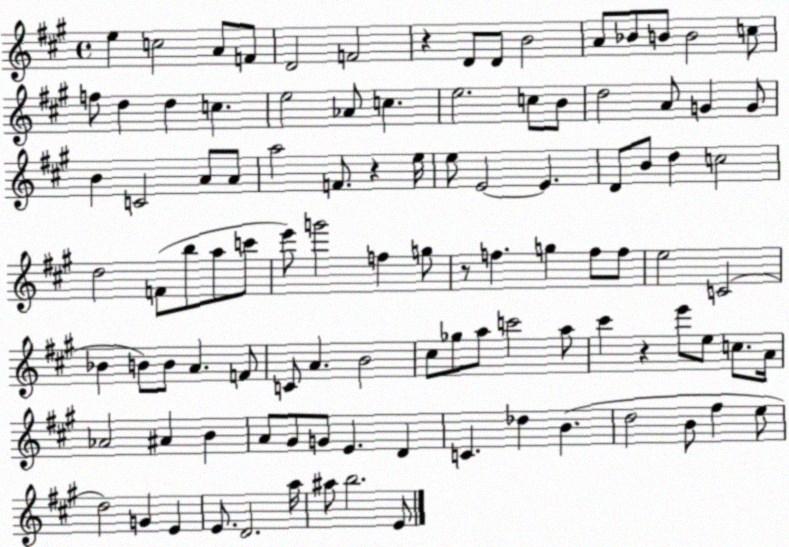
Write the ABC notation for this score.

X:1
T:
M:C
L:1/8
K:A
e2 =c4 A =F | D4 =F4 | z2 D D B4 | A _B =B =B4 =c |
=f d2 d2 =c3 | e4 _A =c3 | e6 =c B | d4 A =G2 =G |
B2 =C4 A A | a4 =F3/2 z2 e/2 | e E4- E3 | D B d2 =c4 |
d4 (=F b a =c' | e') =g'4 =f2 =g | z =f3 =g2 =f =f | e4 (=C4 |
_B2 =B) =B A3 =F | =C A3 B4 | c _g a =c'4 a | c'2 z2 e' e =c3/2 A/2 |
_A4 ^A2 B2 | A G =G E3 D2 | =C3 _d2 (B3 | d4 B f2 e |
d4) =G2 E2 | E3/2 D6 a/2 | ^a b6 E |]